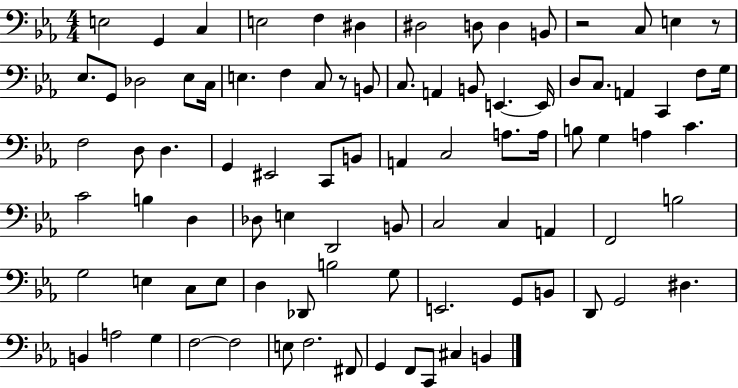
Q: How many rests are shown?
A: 3